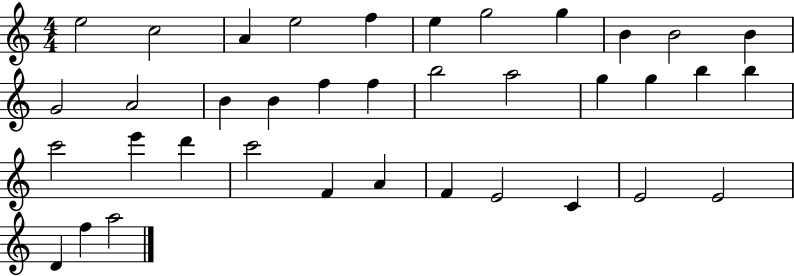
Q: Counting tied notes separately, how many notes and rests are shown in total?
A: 37